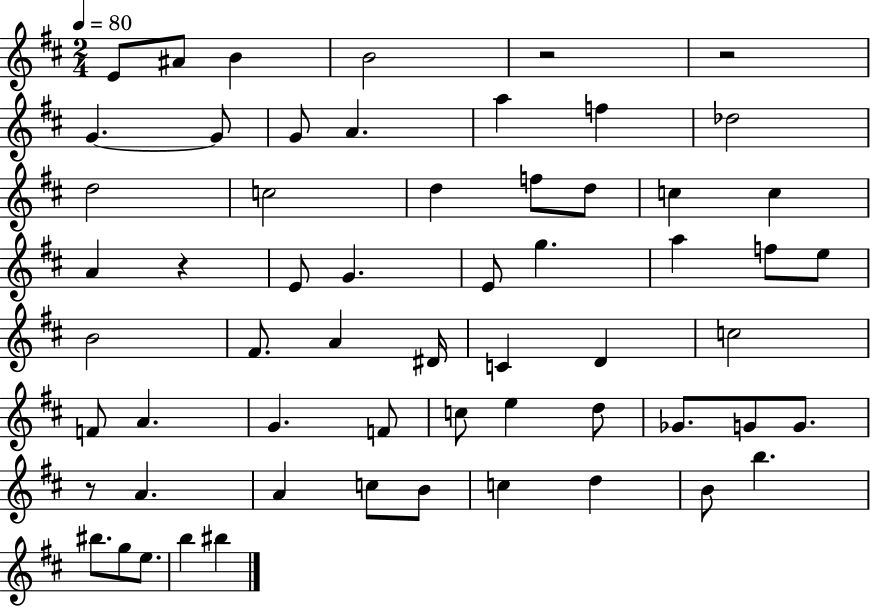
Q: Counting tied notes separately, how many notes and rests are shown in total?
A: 60